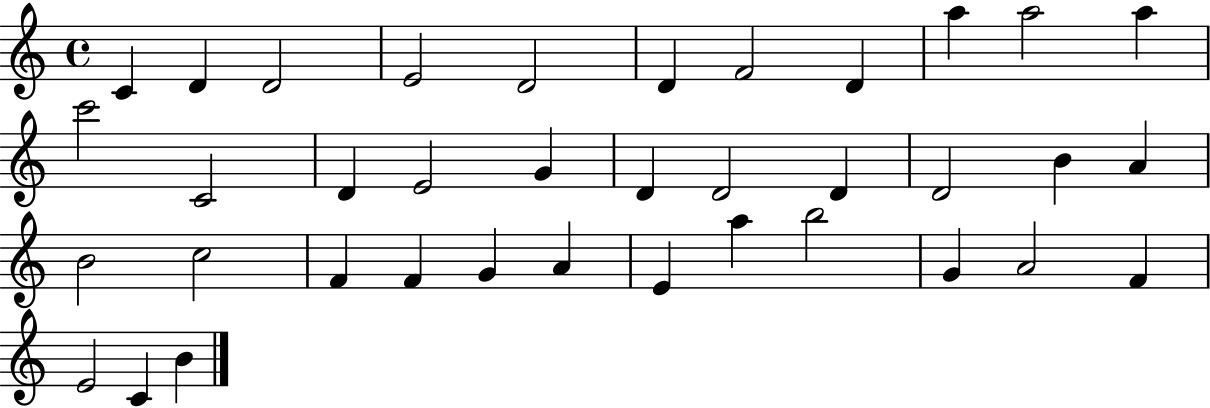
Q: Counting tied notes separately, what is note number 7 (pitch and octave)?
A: F4